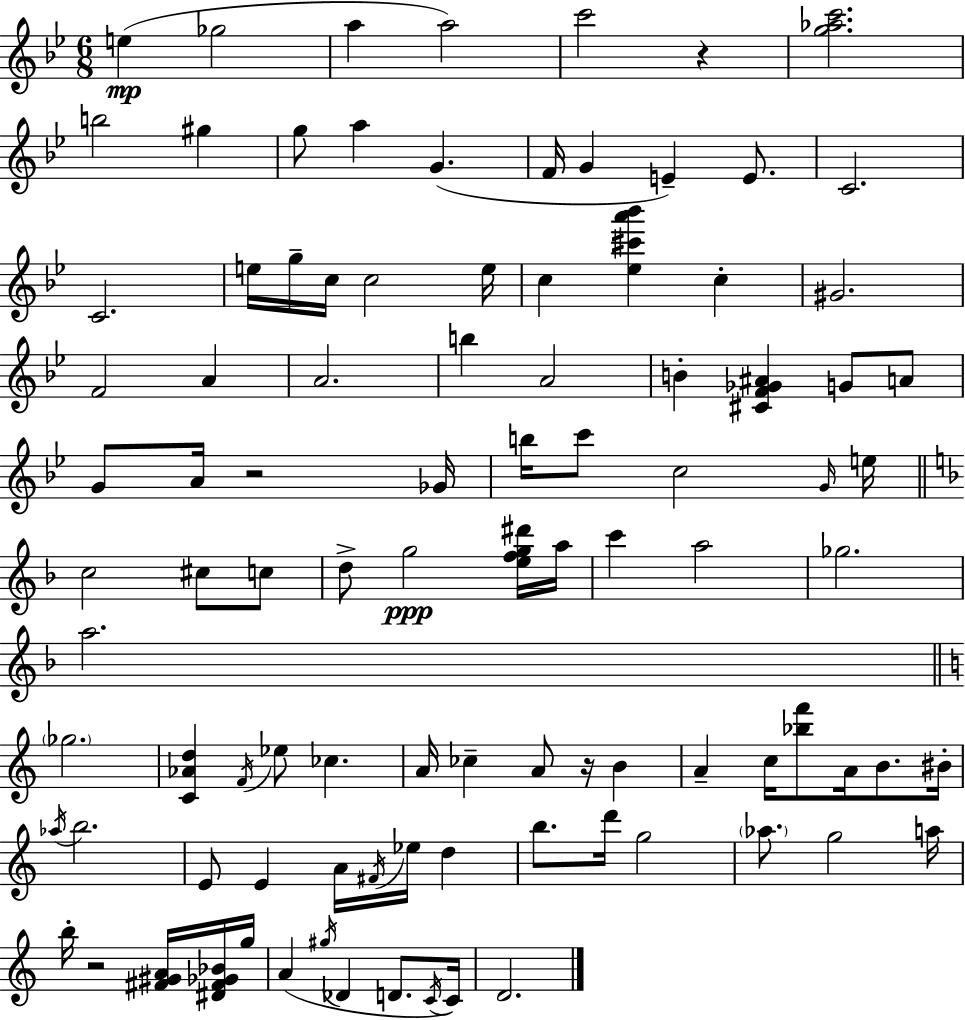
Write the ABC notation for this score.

X:1
T:
M:6/8
L:1/8
K:Bb
(!mp!=e2 _g4 | a2 a4) | c'4 z2 | [g_ac']6 |
=b4 ^g2 | g a2 (G3 | F/2 G2 !tenuto!=E2) =E3/2 | C6 |
C6 | =e/2 !tenuto!g/2 c/2 c4 =e/2 | c2 [e^c'a'b']2 .=c2 | ^G6 |
F4 A2 | A6 | =b2 A4 | .=B2 [^CF_G^A]2 =G =A |
G A/2 z4 _G/2 | =b/2 c' c4 {G/2} =e/2 ||
K:F
c4 ^c =c | !accent!d !ppp!g4 [efg^d']/2 a/2 | c'2 a4 | _g6 |
a6 ||
K:C
_g6 | [C_Ad]2 {/F/2} _e _c3 | A/2 !tenuto!_c2 A z/2 B2 | !tenuto!A2 c/2 [_bf'] A/2 =B3/2 .^B/2 |
{/_a/2} b6 | E E2 A/2 {/^F/2} _e/2 d2 | b3/2 d'/2 g4 | _a3/2 g4 =a/2 |
.b/2 z4 [^F^GA]/2 [^D^F_G_B]/2 =g/2 | (A2 {/^g/2} _D2 =D3/2 {/C/2} C/2) | D6 |]